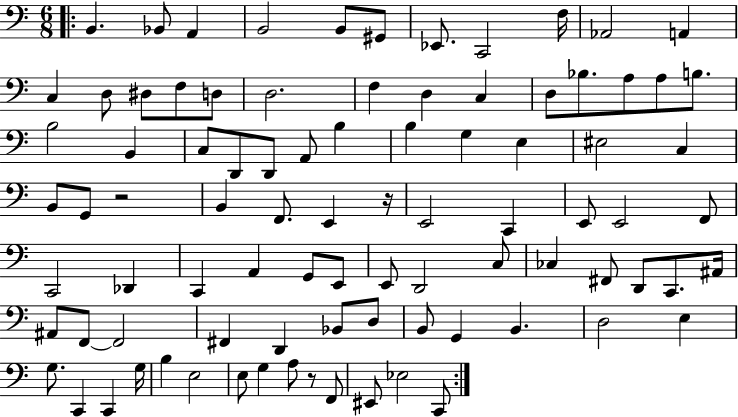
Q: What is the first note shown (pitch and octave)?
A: B2